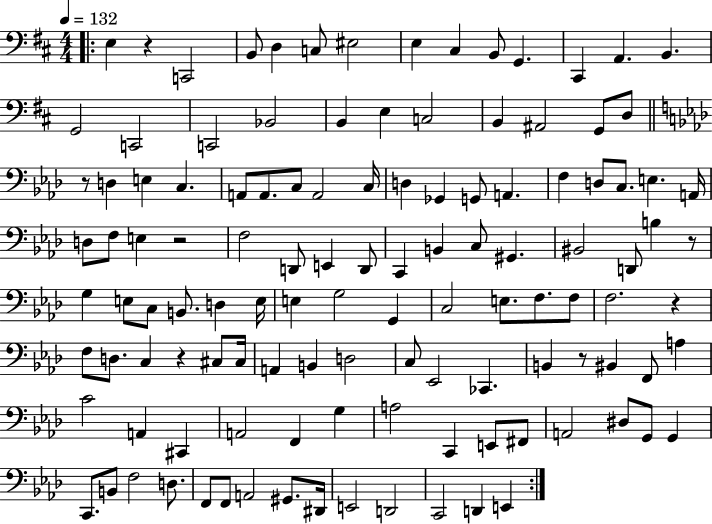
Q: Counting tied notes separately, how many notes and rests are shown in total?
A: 119